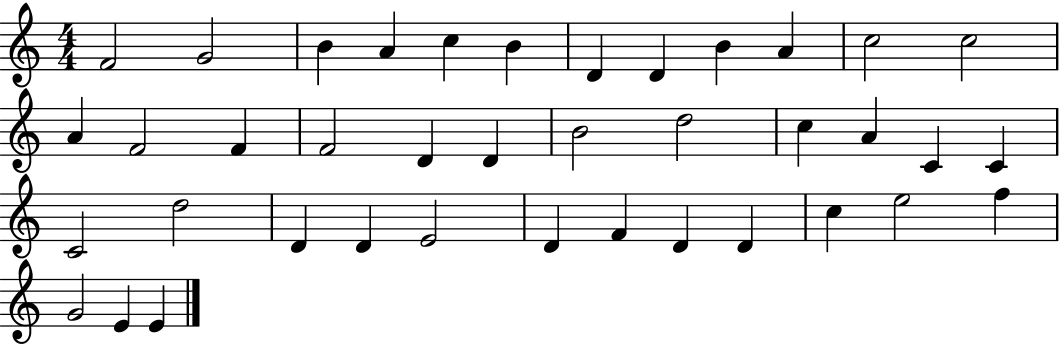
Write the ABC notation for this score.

X:1
T:
M:4/4
L:1/8
K:C
F4 G4 | B2 A2 c2 B2 | D2 D2 B2 A2 | c4 c4 |
A2 F4 F2 | F4 D2 D2 | B4 d4 | c2 A2 C2 C2 |
C4 d4 | D2 D2 E4 | D2 F2 D2 D2 | c2 e4 f2 |
G4 E2 E2 |]